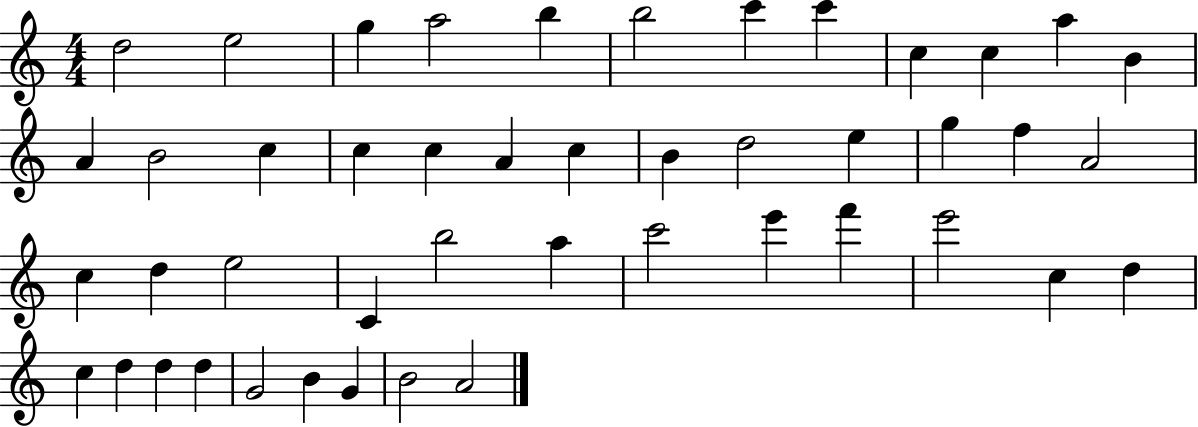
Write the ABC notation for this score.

X:1
T:
M:4/4
L:1/8
K:C
d4 e4 | g2 a4 b2 | b4 c'2 c'2 | c2 c2 a2 B2 |
A2 B4 c2 | c2 c2 A2 c2 | B2 d4 e2 | g2 f2 A4 |
c2 d2 e4 | C2 b4 a2 | c'4 e'2 f'2 | e'4 c2 d2 |
c2 d2 d2 d2 | G4 B2 G2 | B4 A4 |]